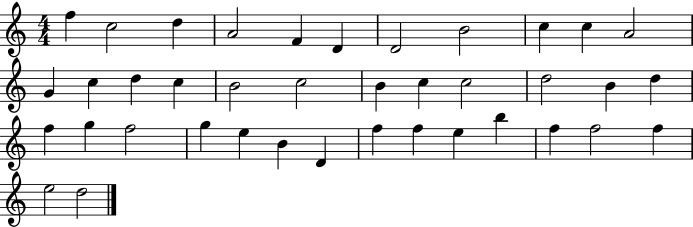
X:1
T:
M:4/4
L:1/8
K:C
f2 c4 d2 | A4 F2 D2 | D4 B4 | c2 c2 A4 |
G2 c2 d2 c2 | B4 c4 | B2 c2 c4 | d4 B2 d2 |
f2 g2 f4 | g2 e2 B2 D2 | f2 f2 e2 b2 | f2 f4 f2 |
e4 d4 |]